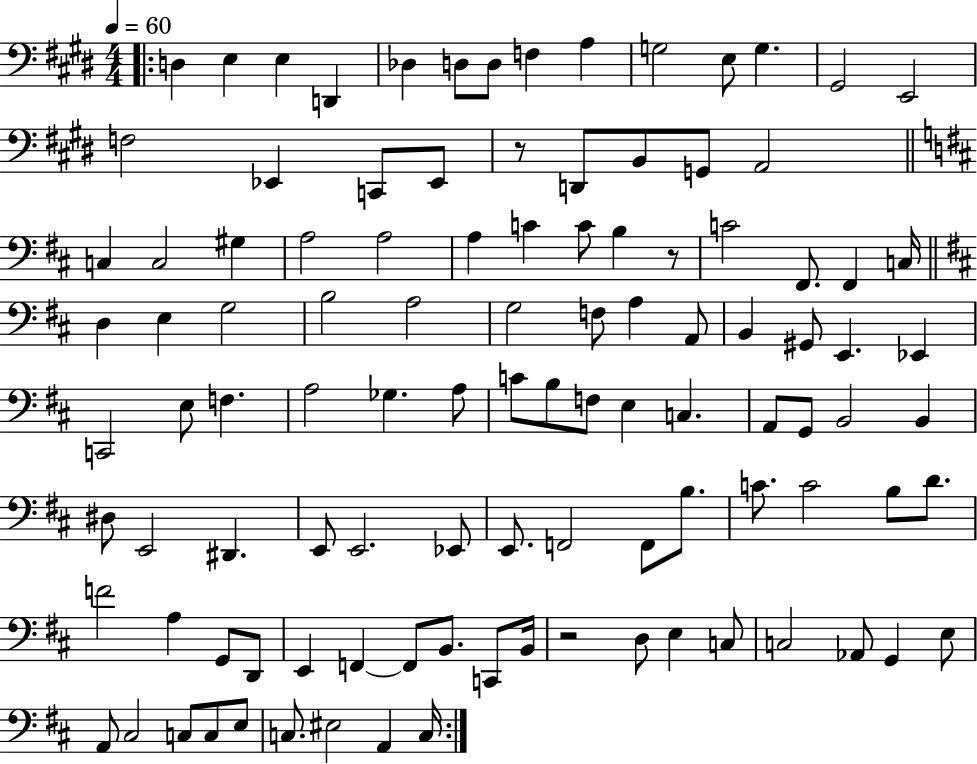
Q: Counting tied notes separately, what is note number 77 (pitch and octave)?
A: D4